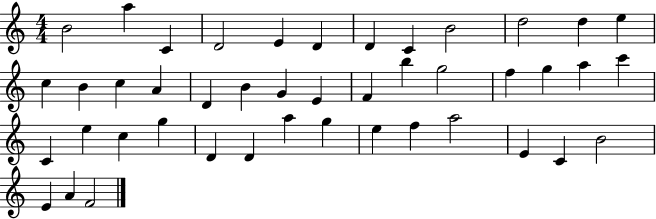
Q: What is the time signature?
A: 4/4